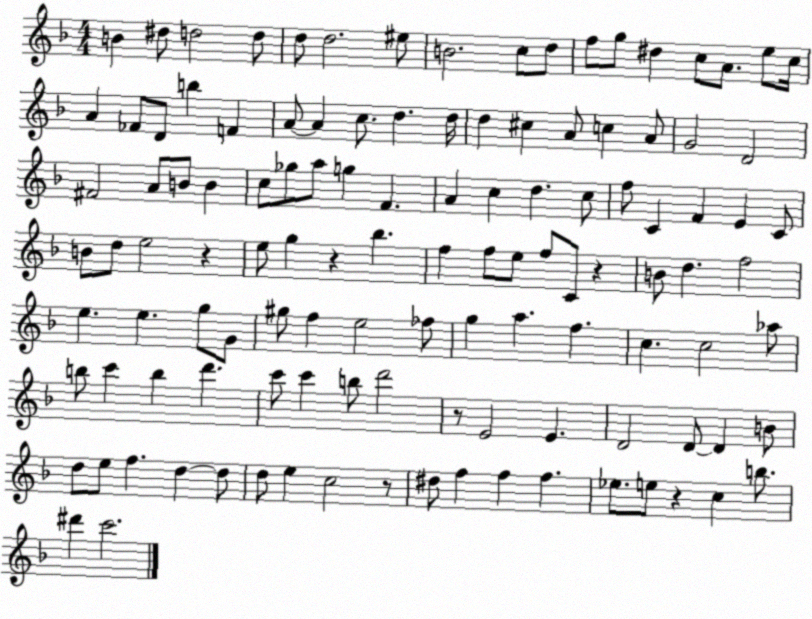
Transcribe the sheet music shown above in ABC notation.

X:1
T:
M:4/4
L:1/8
K:F
=B2 ^d =d4 =d | d d6 ^e | =B6 c d | f g ^d2 c A3/2 e c/2 |
A2 _F D =b2 =F2 | A- A2 c3/2 d3 d/2 | d2 ^c2 A =c2 A | G4 D4 |
^F4 A =B =B2 | c _g a =g2 F3 | A2 c2 d3 c | f C2 F2 E2 C |
=B d e4 z2 | e g2 z2 b3 | f2 f e f C z2 | =B d3 f4 |
e3 e3 g G | ^g f2 e4 _f | g2 a3 f3 | c3 c4 _a |
=b c'2 =b2 d'3 | c' c'2 =b d'4 | z E4 E3 | D4 D- D2 =B |
d e f3 d2- d | d e2 c4 z | ^d f2 f2 f3 | _e3/2 =e z2 c2 =b3/2 |
^d'2 c'6 |]